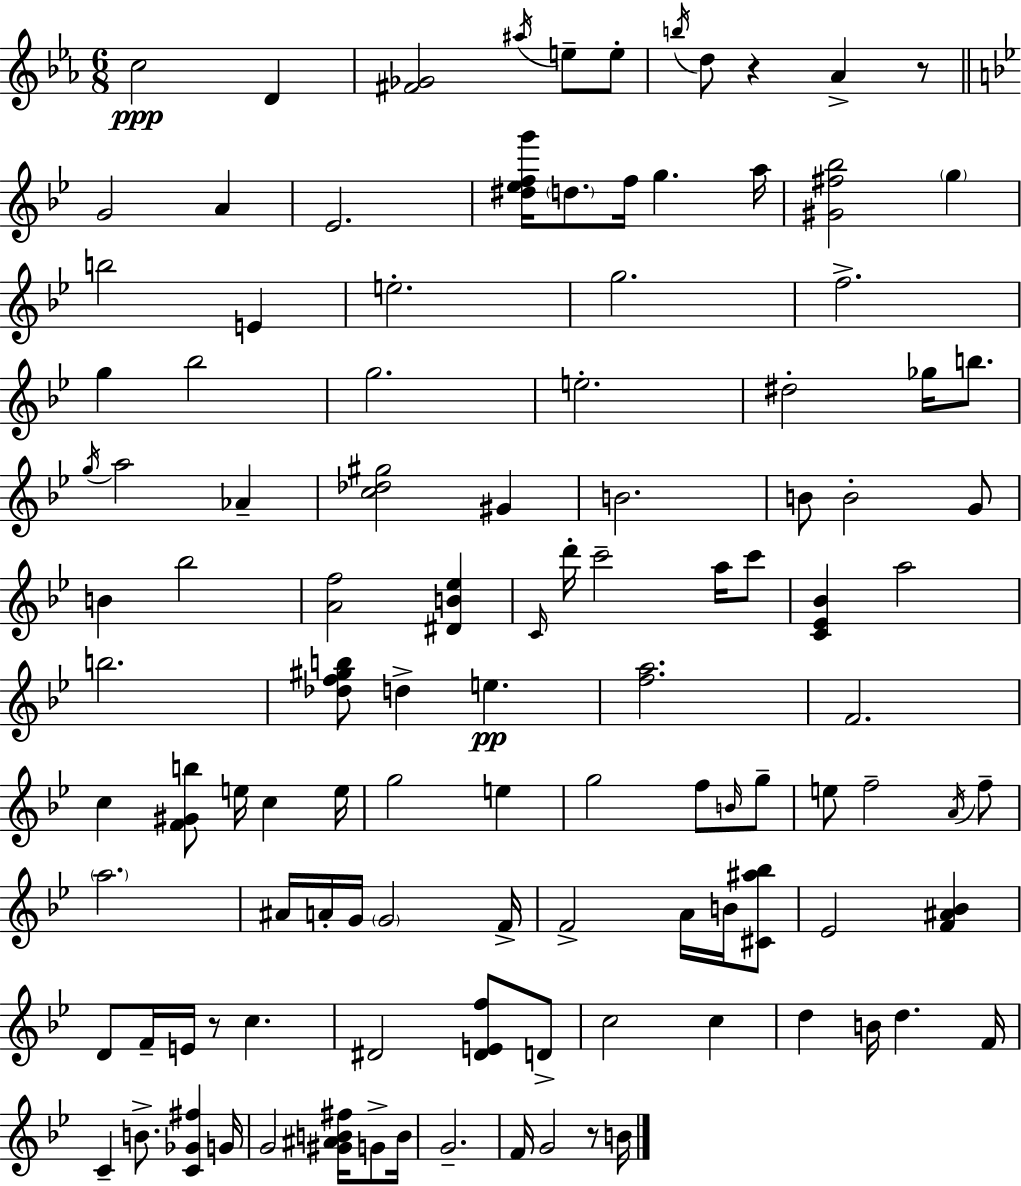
C5/h D4/q [F#4,Gb4]/h {A#5/s} E5/e E5/e {B5/s} D5/e R/q Ab4/q R/e G4/h A4/q Eb4/h. [D#5,Eb5,F5,G6]/s D5/e. F5/s G5/q. A5/s [G#4,F#5,Bb5]/h G5/q B5/h E4/q E5/h. G5/h. F5/h. G5/q Bb5/h G5/h. E5/h. D#5/h Gb5/s B5/e. {G5/s} A5/h Ab4/q [C5,Db5,G#5]/h G#4/q B4/h. B4/e B4/h G4/e B4/q Bb5/h [A4,F5]/h [D#4,B4,Eb5]/q {C4/s} D6/s C6/h A5/s C6/e [C4,Eb4,Bb4]/q A5/h B5/h. [Db5,F5,G#5,B5]/e D5/q E5/q. [F5,A5]/h. F4/h. C5/q [F4,G#4,B5]/e E5/s C5/q E5/s G5/h E5/q G5/h F5/e {B4/s} G5/e E5/e F5/h {A4/s} F5/e A5/h. A#4/s A4/s G4/s G4/h F4/s F4/h A4/s B4/s [C#4,A#5,Bb5]/e Eb4/h [F4,A#4,Bb4]/q D4/e F4/s E4/s R/e C5/q. D#4/h [D#4,E4,F5]/e D4/e C5/h C5/q D5/q B4/s D5/q. F4/s C4/q B4/e. [C4,Gb4,F#5]/q G4/s G4/h [G#4,A#4,B4,F#5]/s G4/e B4/s G4/h. F4/s G4/h R/e B4/s